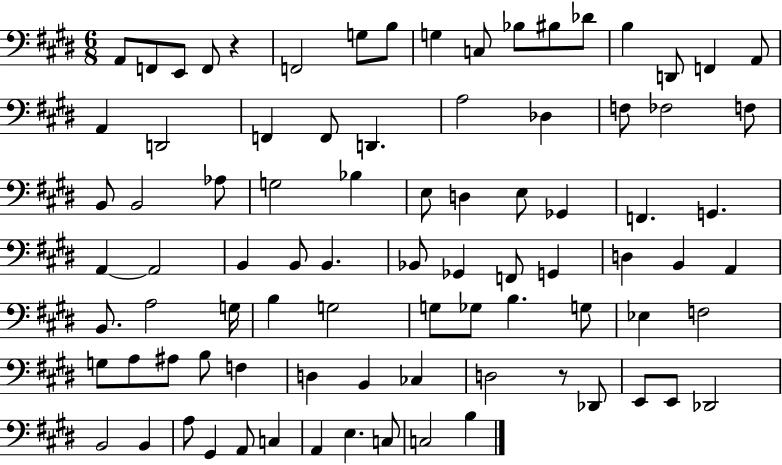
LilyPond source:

{
  \clef bass
  \numericTimeSignature
  \time 6/8
  \key e \major
  a,8 f,8 e,8 f,8 r4 | f,2 g8 b8 | g4 c8 bes8 bis8 des'8 | b4 d,8 f,4 a,8 | \break a,4 d,2 | f,4 f,8 d,4. | a2 des4 | f8 fes2 f8 | \break b,8 b,2 aes8 | g2 bes4 | e8 d4 e8 ges,4 | f,4. g,4. | \break a,4~ a,2 | b,4 b,8 b,4. | bes,8 ges,4 f,8 g,4 | d4 b,4 a,4 | \break b,8. a2 g16 | b4 g2 | g8 ges8 b4. g8 | ees4 f2 | \break g8 a8 ais8 b8 f4 | d4 b,4 ces4 | d2 r8 des,8 | e,8 e,8 des,2 | \break b,2 b,4 | a8 gis,4 a,8 c4 | a,4 e4. c8 | c2 b4 | \break \bar "|."
}